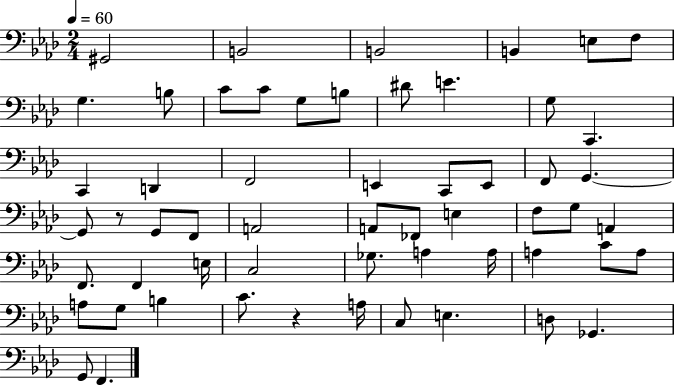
G#2/h B2/h B2/h B2/q E3/e F3/e G3/q. B3/e C4/e C4/e G3/e B3/e D#4/e E4/q. G3/e C2/q. C2/q D2/q F2/h E2/q C2/e E2/e F2/e G2/q. G2/e R/e G2/e F2/e A2/h A2/e Fb2/e E3/q F3/e G3/e A2/q F2/e. F2/q E3/s C3/h Gb3/e. A3/q A3/s A3/q C4/e A3/e A3/e G3/e B3/q C4/e. R/q A3/s C3/e E3/q. D3/e Gb2/q. G2/e F2/q.